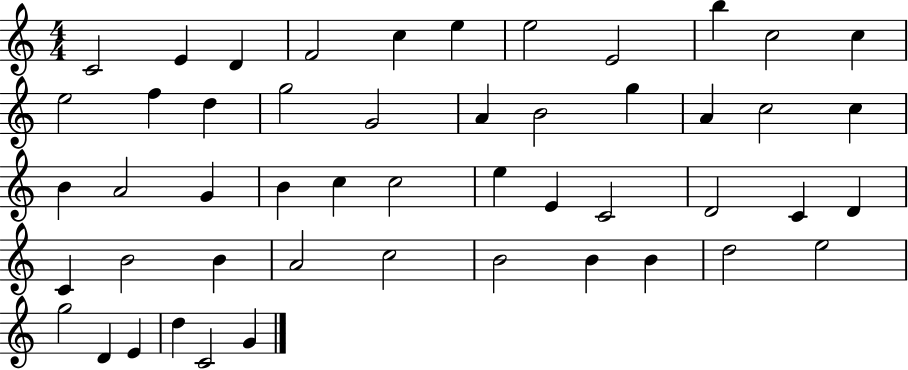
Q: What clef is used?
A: treble